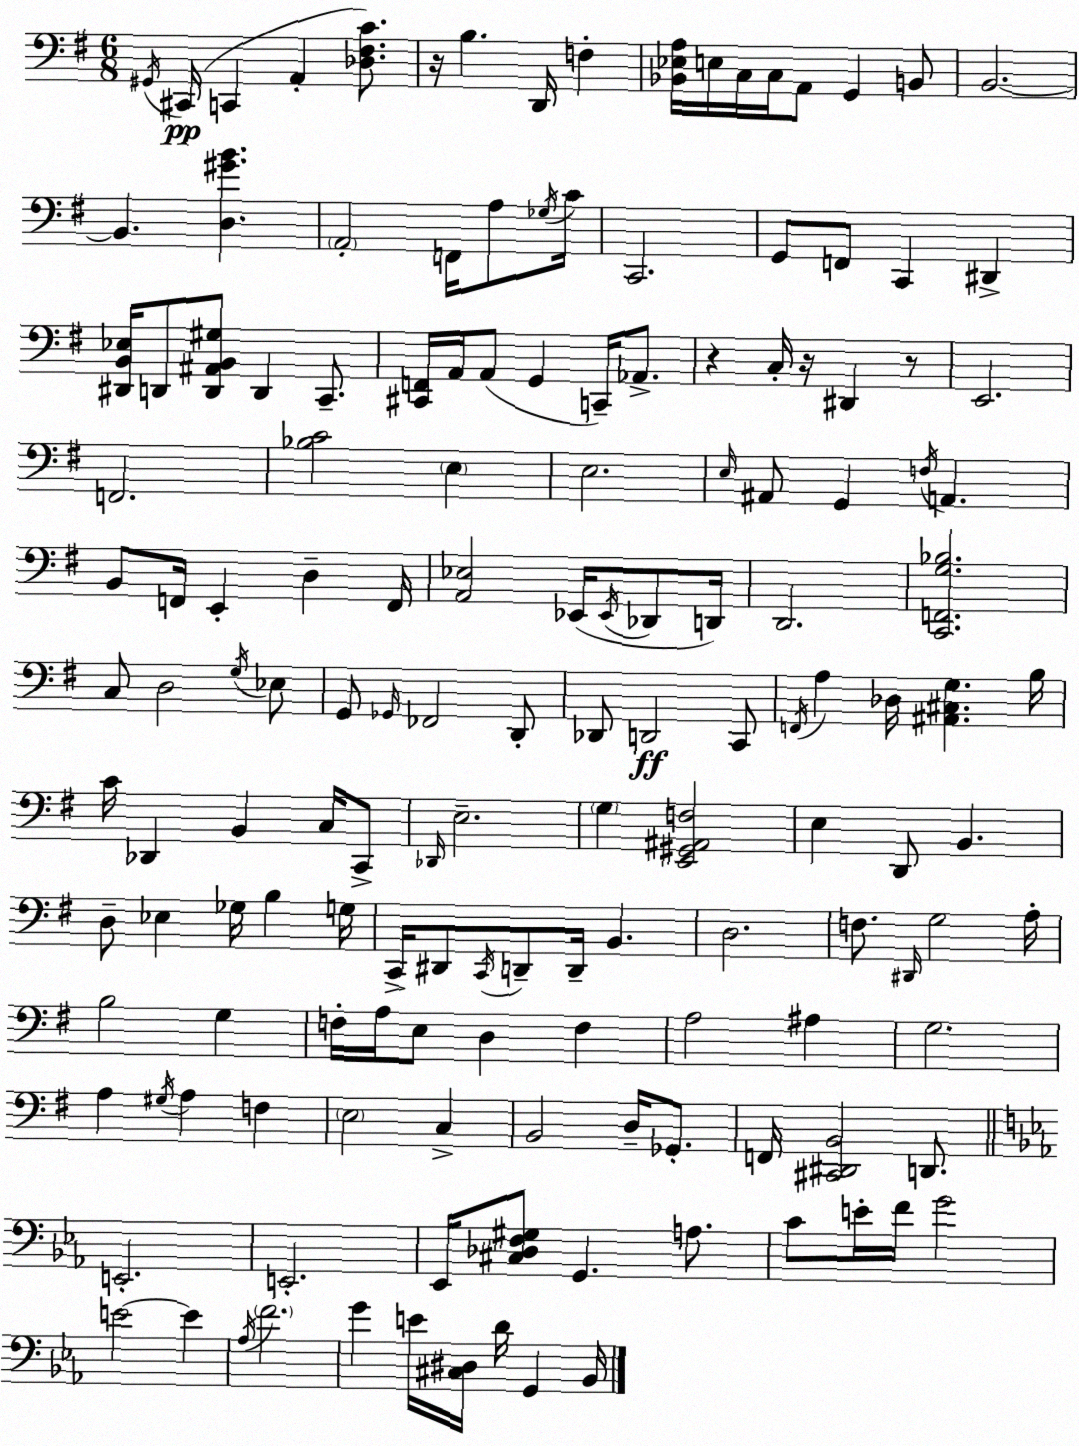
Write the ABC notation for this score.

X:1
T:
M:6/8
L:1/8
K:G clef=bass
{/^G,,/2} (!pp!^C,,/2 =C,,2 .A,,2 [_D,F,=C]3/2) | z/2 B,3 D,,/2 .=F,2 | [_B,,_E,A,]/2 =E,/2 C,/2 C,/2 A,, G,,2 =B,, | B,,6- |
B,,3 [D,^GB]3 | .A,,4 =F,,/2 A, {/_G,/2} C/2 | C,,6 | G,, =F,, C,,2 !accent!^D,,2 |
[^D,,B,,_E,]/2 =D,, [=D,,^A,,B,,^G,] =D,,2 !tenuto!C,,3/2 | [^C,,=F,,]/2 A,,/2 (A,, G,,2 !tenuto!=C,,/2) !accent!_A,,3/2 | z2 .C,/2 z/2 ^D,,2 z | E,,6 |
=F,,6 | [_B,C]4 E,2 | E,6 | {E,/2} ^A,, G,,2 {/=F,/2} =A,,3 |
B,, =F,,/2 .E,,2 !tenuto!D,2 =F,,/2 | [A,,_E,]4 (_E,,/2 {/_E,,/2} _D,, =D,,/2) | D,,6 | [C,,=F,,G,_B,]6 |
C, D,4 {/G,/2} _E, | G,, {_G,,/2} _F,,4 .D,, | _D,, !ff!=D,,4 C,, | {/=F,,/2} A,2 _D,/2 [^A,,^C,G,]3 B,/2 |
C/2 _D,,2 B,,2 C,/2 !accent!C,, | {_D,,/2} !tenuto!E,6 | G,2 [E,,^G,,^A,,=F,]4 | E,2 D,, B,,3 |
!tenuto!D, _E,2 _G,/2 B,2 =G,/2 | !accent!C,,/2 ^D,, {/C,,/2} !tenuto!=D,, !tenuto!=D,,/2 B,,3 | D,6 | =F,3/2 {^D,,/2} G,4 .A,/2 |
B,4 G,2 | .=F,/2 A,/2 E, D,2 =F,2 | A,4 ^A,2 | G,6 |
A,2 {/^G,/2} A,2 =F,2 | E,4 !accent!C,2 | B,,4 !tenuto!D,/2 ._G,,3/2 | =F,,/2 [^C,,^D,,B,,]4 =D,,3/2 ||
K:Eb clef=bass
.=E,,6 | .=E,,6 | E,,/2 [^C,_D,F,^G,] =G,,3 =A,3/2 | C .=E/2 F/2 G4 |
=E4- =E2 | {/A,/2} F6 | G2 =E/2 [^C,^D,]/2 =D/2 G,,2 B,,/2 |]